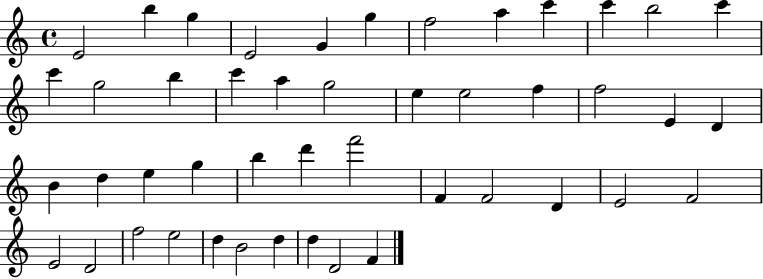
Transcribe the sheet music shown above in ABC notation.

X:1
T:
M:C
L:1/8
K:C
E4 b2 g2 | E4 G2 g2 | f4 a2 c'2 | c'2 b4 c'2 |
c'2 g4 b2 | c'2 a2 g4 | e2 e4 f2 | f4 E2 D2 |
B2 d2 e2 g2 | b2 d'2 f'4 | F2 F4 D2 | E4 F4 |
E4 D4 | f4 e4 | d2 B4 d2 | d2 D4 F2 |]